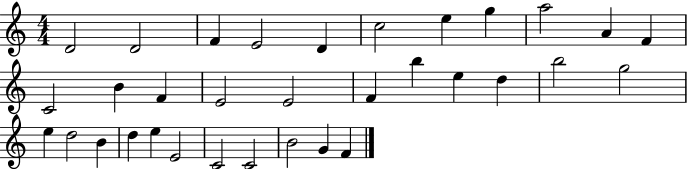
X:1
T:
M:4/4
L:1/8
K:C
D4 D4 | F2 E4 D2 | c4 e2 g2 | a4 A2 F2 |
C4 B2 F2 | E4 E4 | F2 b2 e2 d2 | b4 g4 |
e2 d4 B2 | d2 e2 E4 | C4 C4 | B4 G2 F2 |]